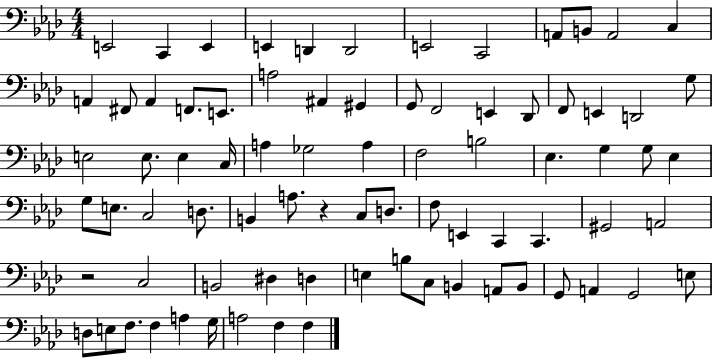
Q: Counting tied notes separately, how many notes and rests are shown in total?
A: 80